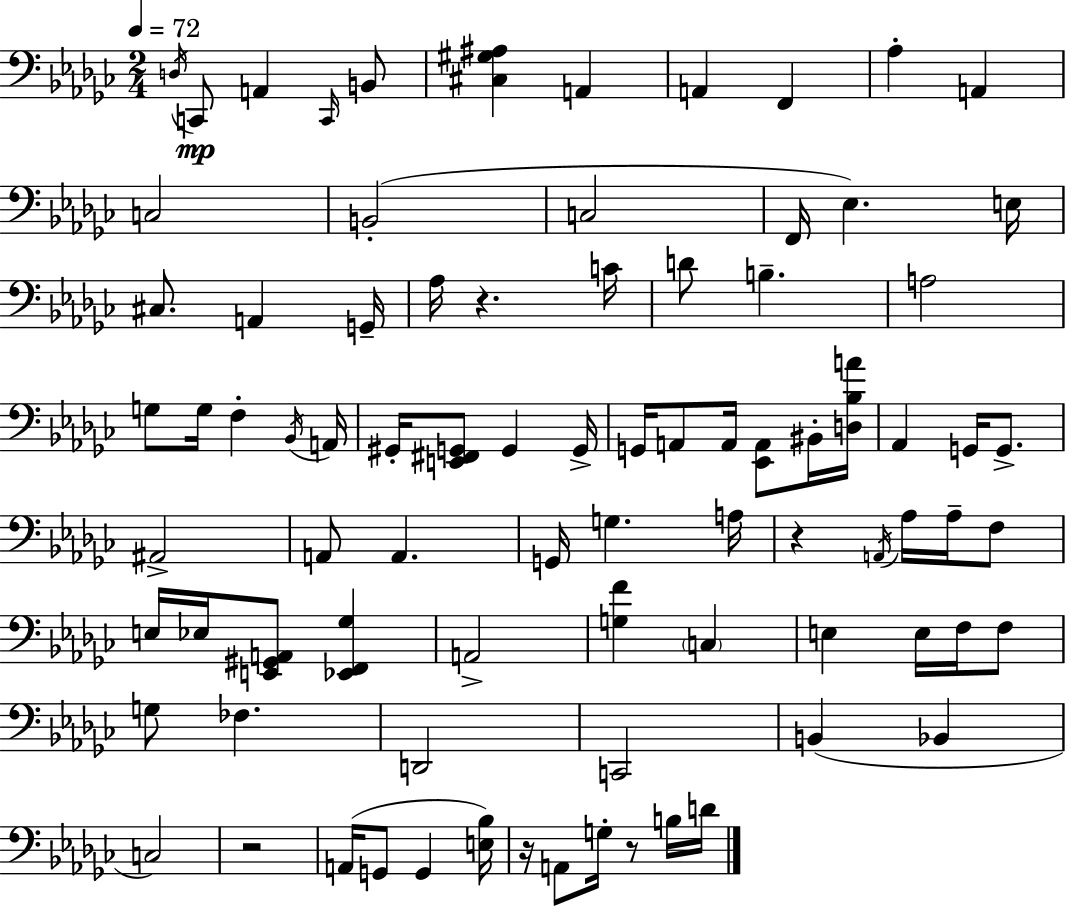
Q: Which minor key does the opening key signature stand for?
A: Eb minor